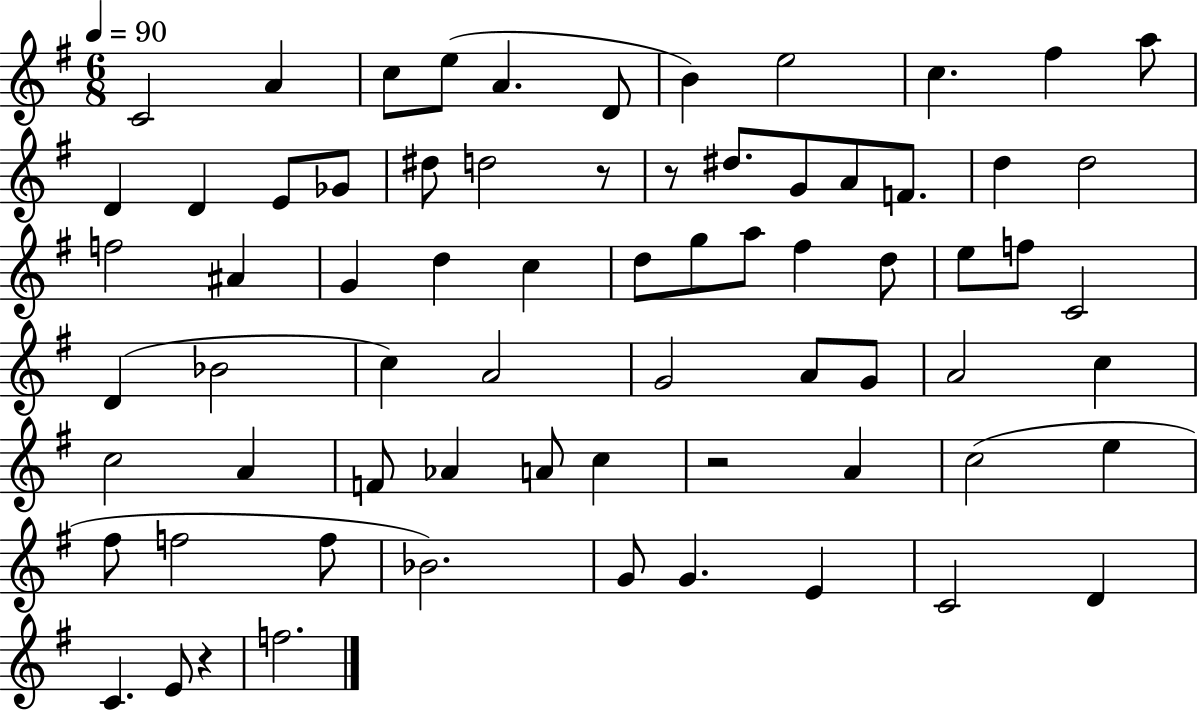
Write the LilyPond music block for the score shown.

{
  \clef treble
  \numericTimeSignature
  \time 6/8
  \key g \major
  \tempo 4 = 90
  c'2 a'4 | c''8 e''8( a'4. d'8 | b'4) e''2 | c''4. fis''4 a''8 | \break d'4 d'4 e'8 ges'8 | dis''8 d''2 r8 | r8 dis''8. g'8 a'8 f'8. | d''4 d''2 | \break f''2 ais'4 | g'4 d''4 c''4 | d''8 g''8 a''8 fis''4 d''8 | e''8 f''8 c'2 | \break d'4( bes'2 | c''4) a'2 | g'2 a'8 g'8 | a'2 c''4 | \break c''2 a'4 | f'8 aes'4 a'8 c''4 | r2 a'4 | c''2( e''4 | \break fis''8 f''2 f''8 | bes'2.) | g'8 g'4. e'4 | c'2 d'4 | \break c'4. e'8 r4 | f''2. | \bar "|."
}